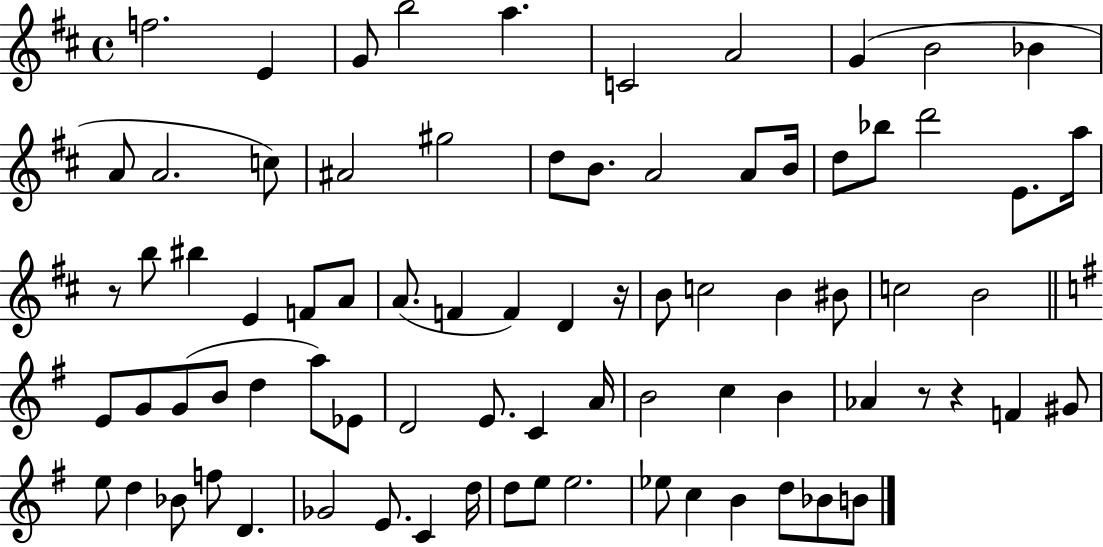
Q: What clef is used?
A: treble